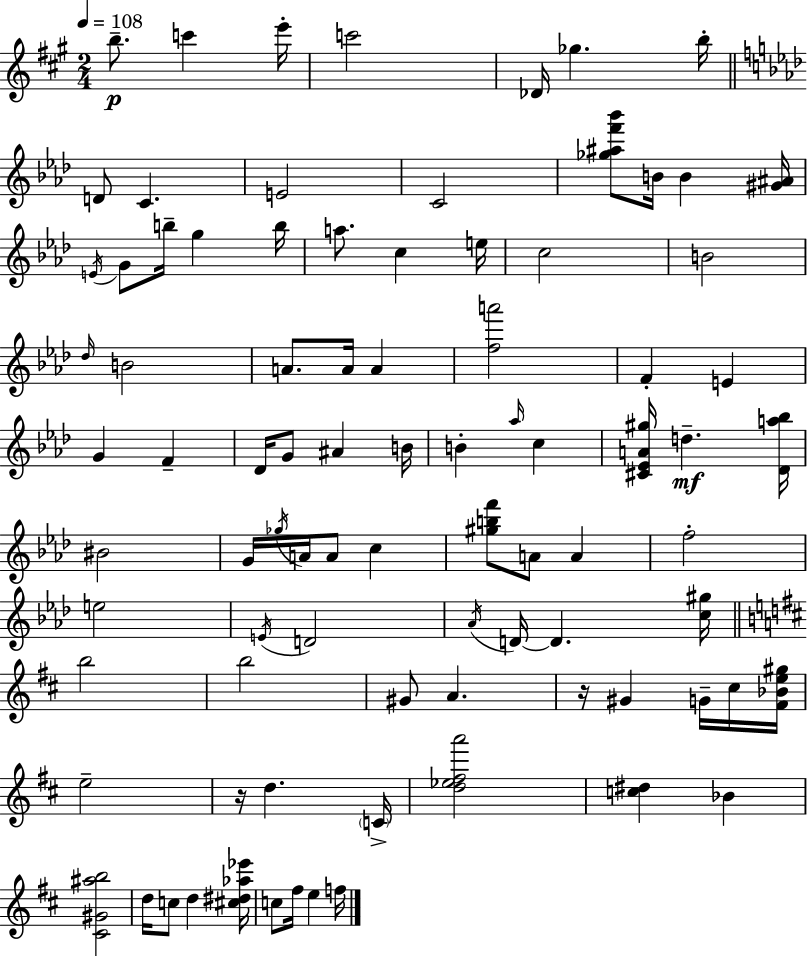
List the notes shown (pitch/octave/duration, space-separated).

B5/e. C6/q E6/s C6/h Db4/s Gb5/q. B5/s D4/e C4/q. E4/h C4/h [Gb5,A#5,F6,Bb6]/e B4/s B4/q [G#4,A#4]/s {E4/s} G4/e B5/s G5/q B5/s A5/e. C5/q E5/s C5/h B4/h {Db5/s} B4/h A4/e. A4/s A4/q [F5,A6]/h F4/q E4/q G4/q F4/q Db4/s G4/e A#4/q B4/s B4/q {Ab5/s} C5/q [C#4,Eb4,A4,G#5]/s D5/q. [Db4,A5,Bb5]/s B#4/h G4/s {Gb5/s} A4/s A4/e C5/q [G#5,B5,F6]/e A4/e A4/q F5/h E5/h {E4/s} D4/h {Ab4/s} D4/s D4/q. [C5,G#5]/s B5/h B5/h G#4/e A4/q. R/s G#4/q G4/s C#5/s [F#4,Bb4,E5,G#5]/s E5/h R/s D5/q. C4/s [D5,Eb5,F#5,A6]/h [C5,D#5]/q Bb4/q [C#4,G#4,A#5,B5]/h D5/s C5/e D5/q [C#5,D#5,Ab5,Eb6]/s C5/e F#5/s E5/q F5/s